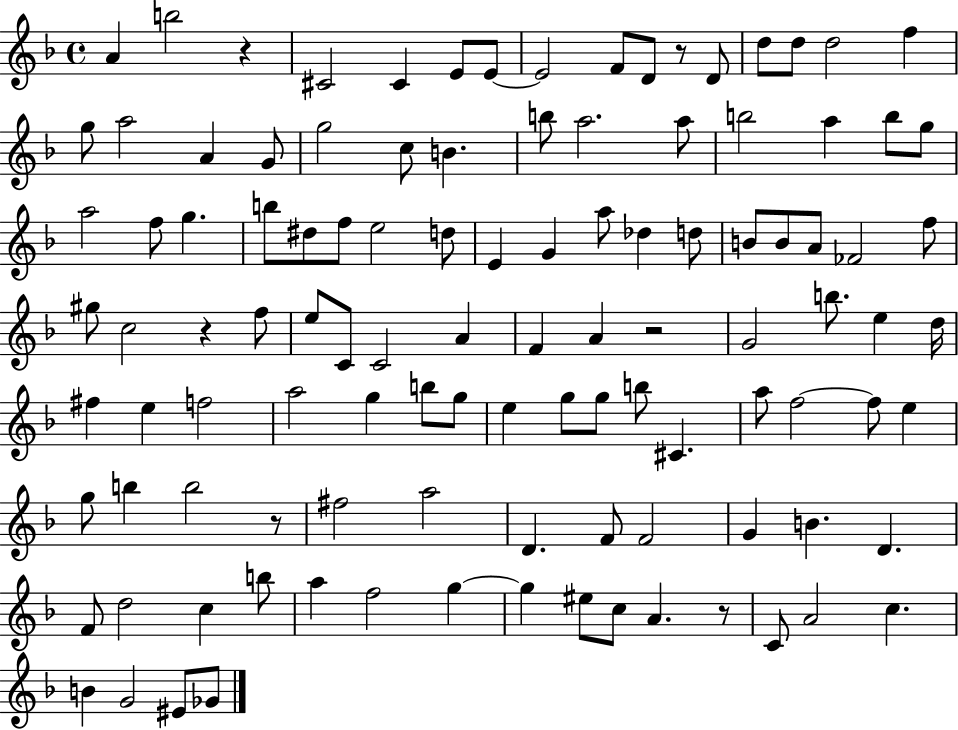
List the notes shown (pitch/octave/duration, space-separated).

A4/q B5/h R/q C#4/h C#4/q E4/e E4/e E4/h F4/e D4/e R/e D4/e D5/e D5/e D5/h F5/q G5/e A5/h A4/q G4/e G5/h C5/e B4/q. B5/e A5/h. A5/e B5/h A5/q B5/e G5/e A5/h F5/e G5/q. B5/e D#5/e F5/e E5/h D5/e E4/q G4/q A5/e Db5/q D5/e B4/e B4/e A4/e Fb4/h F5/e G#5/e C5/h R/q F5/e E5/e C4/e C4/h A4/q F4/q A4/q R/h G4/h B5/e. E5/q D5/s F#5/q E5/q F5/h A5/h G5/q B5/e G5/e E5/q G5/e G5/e B5/e C#4/q. A5/e F5/h F5/e E5/q G5/e B5/q B5/h R/e F#5/h A5/h D4/q. F4/e F4/h G4/q B4/q. D4/q. F4/e D5/h C5/q B5/e A5/q F5/h G5/q G5/q E#5/e C5/e A4/q. R/e C4/e A4/h C5/q. B4/q G4/h E#4/e Gb4/e